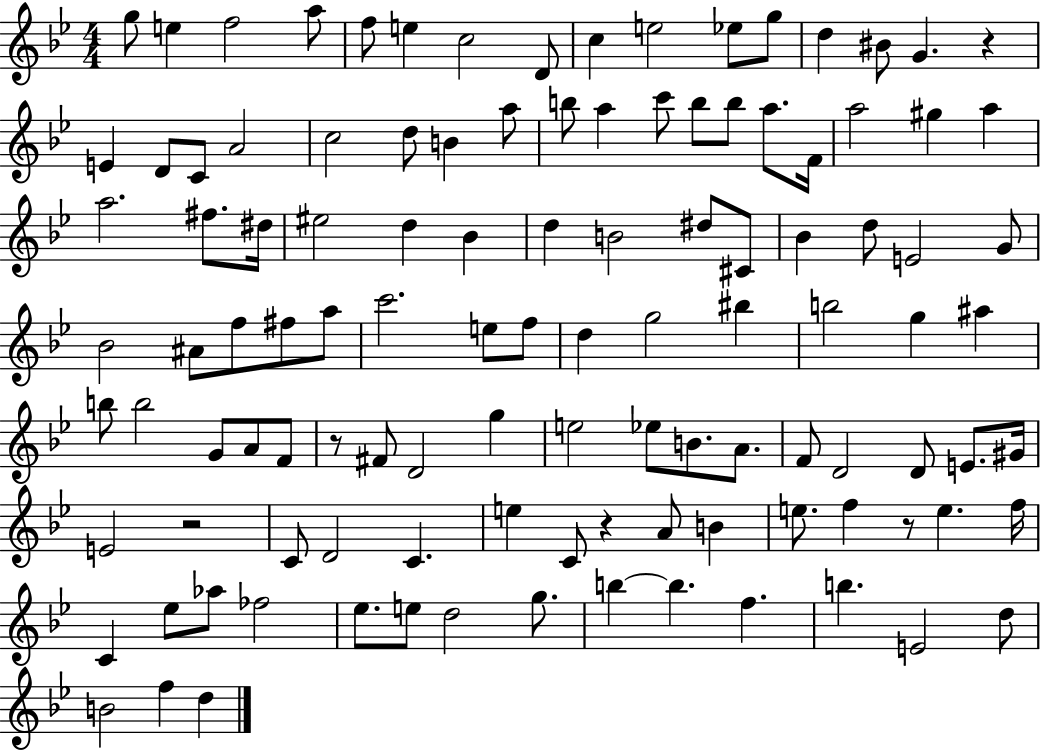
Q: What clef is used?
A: treble